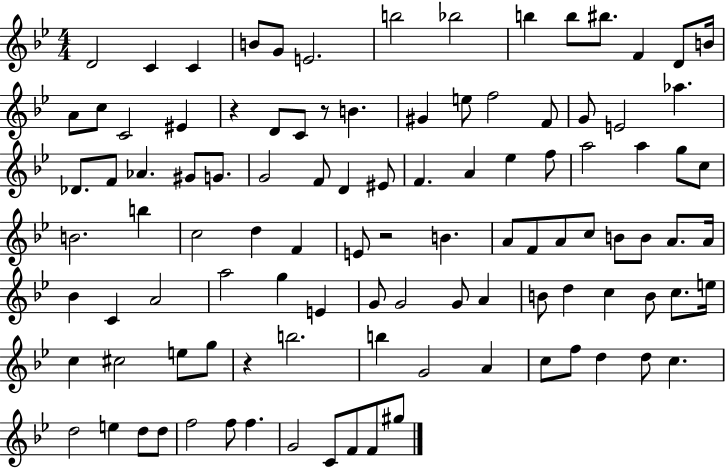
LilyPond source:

{
  \clef treble
  \numericTimeSignature
  \time 4/4
  \key bes \major
  d'2 c'4 c'4 | b'8 g'8 e'2. | b''2 bes''2 | b''4 b''8 bis''8. f'4 d'8 b'16 | \break a'8 c''8 c'2 eis'4 | r4 d'8 c'8 r8 b'4. | gis'4 e''8 f''2 f'8 | g'8 e'2 aes''4. | \break des'8. f'8 aes'4. gis'8 g'8. | g'2 f'8 d'4 eis'8 | f'4. a'4 ees''4 f''8 | a''2 a''4 g''8 c''8 | \break b'2. b''4 | c''2 d''4 f'4 | e'8 r2 b'4. | a'8 f'8 a'8 c''8 b'8 b'8 a'8. a'16 | \break bes'4 c'4 a'2 | a''2 g''4 e'4 | g'8 g'2 g'8 a'4 | b'8 d''4 c''4 b'8 c''8. e''16 | \break c''4 cis''2 e''8 g''8 | r4 b''2. | b''4 g'2 a'4 | c''8 f''8 d''4 d''8 c''4. | \break d''2 e''4 d''8 d''8 | f''2 f''8 f''4. | g'2 c'8 f'8 f'8 gis''8 | \bar "|."
}